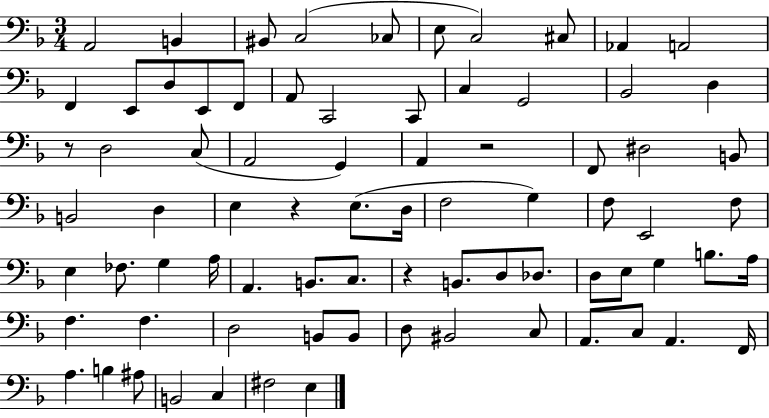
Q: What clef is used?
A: bass